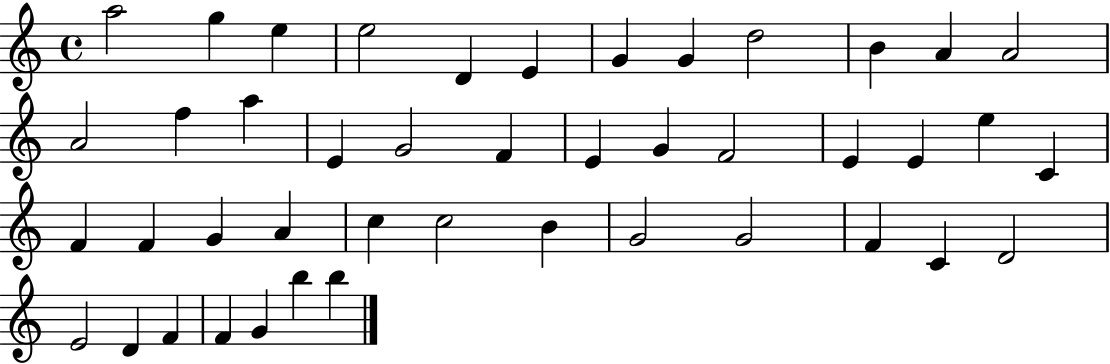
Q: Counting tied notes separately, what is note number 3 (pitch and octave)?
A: E5